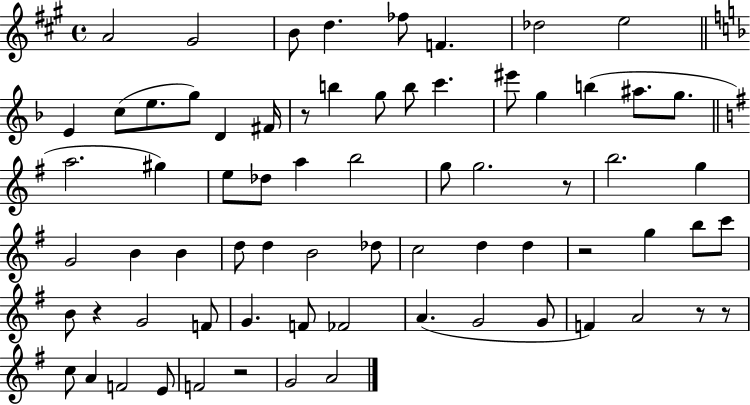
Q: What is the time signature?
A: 4/4